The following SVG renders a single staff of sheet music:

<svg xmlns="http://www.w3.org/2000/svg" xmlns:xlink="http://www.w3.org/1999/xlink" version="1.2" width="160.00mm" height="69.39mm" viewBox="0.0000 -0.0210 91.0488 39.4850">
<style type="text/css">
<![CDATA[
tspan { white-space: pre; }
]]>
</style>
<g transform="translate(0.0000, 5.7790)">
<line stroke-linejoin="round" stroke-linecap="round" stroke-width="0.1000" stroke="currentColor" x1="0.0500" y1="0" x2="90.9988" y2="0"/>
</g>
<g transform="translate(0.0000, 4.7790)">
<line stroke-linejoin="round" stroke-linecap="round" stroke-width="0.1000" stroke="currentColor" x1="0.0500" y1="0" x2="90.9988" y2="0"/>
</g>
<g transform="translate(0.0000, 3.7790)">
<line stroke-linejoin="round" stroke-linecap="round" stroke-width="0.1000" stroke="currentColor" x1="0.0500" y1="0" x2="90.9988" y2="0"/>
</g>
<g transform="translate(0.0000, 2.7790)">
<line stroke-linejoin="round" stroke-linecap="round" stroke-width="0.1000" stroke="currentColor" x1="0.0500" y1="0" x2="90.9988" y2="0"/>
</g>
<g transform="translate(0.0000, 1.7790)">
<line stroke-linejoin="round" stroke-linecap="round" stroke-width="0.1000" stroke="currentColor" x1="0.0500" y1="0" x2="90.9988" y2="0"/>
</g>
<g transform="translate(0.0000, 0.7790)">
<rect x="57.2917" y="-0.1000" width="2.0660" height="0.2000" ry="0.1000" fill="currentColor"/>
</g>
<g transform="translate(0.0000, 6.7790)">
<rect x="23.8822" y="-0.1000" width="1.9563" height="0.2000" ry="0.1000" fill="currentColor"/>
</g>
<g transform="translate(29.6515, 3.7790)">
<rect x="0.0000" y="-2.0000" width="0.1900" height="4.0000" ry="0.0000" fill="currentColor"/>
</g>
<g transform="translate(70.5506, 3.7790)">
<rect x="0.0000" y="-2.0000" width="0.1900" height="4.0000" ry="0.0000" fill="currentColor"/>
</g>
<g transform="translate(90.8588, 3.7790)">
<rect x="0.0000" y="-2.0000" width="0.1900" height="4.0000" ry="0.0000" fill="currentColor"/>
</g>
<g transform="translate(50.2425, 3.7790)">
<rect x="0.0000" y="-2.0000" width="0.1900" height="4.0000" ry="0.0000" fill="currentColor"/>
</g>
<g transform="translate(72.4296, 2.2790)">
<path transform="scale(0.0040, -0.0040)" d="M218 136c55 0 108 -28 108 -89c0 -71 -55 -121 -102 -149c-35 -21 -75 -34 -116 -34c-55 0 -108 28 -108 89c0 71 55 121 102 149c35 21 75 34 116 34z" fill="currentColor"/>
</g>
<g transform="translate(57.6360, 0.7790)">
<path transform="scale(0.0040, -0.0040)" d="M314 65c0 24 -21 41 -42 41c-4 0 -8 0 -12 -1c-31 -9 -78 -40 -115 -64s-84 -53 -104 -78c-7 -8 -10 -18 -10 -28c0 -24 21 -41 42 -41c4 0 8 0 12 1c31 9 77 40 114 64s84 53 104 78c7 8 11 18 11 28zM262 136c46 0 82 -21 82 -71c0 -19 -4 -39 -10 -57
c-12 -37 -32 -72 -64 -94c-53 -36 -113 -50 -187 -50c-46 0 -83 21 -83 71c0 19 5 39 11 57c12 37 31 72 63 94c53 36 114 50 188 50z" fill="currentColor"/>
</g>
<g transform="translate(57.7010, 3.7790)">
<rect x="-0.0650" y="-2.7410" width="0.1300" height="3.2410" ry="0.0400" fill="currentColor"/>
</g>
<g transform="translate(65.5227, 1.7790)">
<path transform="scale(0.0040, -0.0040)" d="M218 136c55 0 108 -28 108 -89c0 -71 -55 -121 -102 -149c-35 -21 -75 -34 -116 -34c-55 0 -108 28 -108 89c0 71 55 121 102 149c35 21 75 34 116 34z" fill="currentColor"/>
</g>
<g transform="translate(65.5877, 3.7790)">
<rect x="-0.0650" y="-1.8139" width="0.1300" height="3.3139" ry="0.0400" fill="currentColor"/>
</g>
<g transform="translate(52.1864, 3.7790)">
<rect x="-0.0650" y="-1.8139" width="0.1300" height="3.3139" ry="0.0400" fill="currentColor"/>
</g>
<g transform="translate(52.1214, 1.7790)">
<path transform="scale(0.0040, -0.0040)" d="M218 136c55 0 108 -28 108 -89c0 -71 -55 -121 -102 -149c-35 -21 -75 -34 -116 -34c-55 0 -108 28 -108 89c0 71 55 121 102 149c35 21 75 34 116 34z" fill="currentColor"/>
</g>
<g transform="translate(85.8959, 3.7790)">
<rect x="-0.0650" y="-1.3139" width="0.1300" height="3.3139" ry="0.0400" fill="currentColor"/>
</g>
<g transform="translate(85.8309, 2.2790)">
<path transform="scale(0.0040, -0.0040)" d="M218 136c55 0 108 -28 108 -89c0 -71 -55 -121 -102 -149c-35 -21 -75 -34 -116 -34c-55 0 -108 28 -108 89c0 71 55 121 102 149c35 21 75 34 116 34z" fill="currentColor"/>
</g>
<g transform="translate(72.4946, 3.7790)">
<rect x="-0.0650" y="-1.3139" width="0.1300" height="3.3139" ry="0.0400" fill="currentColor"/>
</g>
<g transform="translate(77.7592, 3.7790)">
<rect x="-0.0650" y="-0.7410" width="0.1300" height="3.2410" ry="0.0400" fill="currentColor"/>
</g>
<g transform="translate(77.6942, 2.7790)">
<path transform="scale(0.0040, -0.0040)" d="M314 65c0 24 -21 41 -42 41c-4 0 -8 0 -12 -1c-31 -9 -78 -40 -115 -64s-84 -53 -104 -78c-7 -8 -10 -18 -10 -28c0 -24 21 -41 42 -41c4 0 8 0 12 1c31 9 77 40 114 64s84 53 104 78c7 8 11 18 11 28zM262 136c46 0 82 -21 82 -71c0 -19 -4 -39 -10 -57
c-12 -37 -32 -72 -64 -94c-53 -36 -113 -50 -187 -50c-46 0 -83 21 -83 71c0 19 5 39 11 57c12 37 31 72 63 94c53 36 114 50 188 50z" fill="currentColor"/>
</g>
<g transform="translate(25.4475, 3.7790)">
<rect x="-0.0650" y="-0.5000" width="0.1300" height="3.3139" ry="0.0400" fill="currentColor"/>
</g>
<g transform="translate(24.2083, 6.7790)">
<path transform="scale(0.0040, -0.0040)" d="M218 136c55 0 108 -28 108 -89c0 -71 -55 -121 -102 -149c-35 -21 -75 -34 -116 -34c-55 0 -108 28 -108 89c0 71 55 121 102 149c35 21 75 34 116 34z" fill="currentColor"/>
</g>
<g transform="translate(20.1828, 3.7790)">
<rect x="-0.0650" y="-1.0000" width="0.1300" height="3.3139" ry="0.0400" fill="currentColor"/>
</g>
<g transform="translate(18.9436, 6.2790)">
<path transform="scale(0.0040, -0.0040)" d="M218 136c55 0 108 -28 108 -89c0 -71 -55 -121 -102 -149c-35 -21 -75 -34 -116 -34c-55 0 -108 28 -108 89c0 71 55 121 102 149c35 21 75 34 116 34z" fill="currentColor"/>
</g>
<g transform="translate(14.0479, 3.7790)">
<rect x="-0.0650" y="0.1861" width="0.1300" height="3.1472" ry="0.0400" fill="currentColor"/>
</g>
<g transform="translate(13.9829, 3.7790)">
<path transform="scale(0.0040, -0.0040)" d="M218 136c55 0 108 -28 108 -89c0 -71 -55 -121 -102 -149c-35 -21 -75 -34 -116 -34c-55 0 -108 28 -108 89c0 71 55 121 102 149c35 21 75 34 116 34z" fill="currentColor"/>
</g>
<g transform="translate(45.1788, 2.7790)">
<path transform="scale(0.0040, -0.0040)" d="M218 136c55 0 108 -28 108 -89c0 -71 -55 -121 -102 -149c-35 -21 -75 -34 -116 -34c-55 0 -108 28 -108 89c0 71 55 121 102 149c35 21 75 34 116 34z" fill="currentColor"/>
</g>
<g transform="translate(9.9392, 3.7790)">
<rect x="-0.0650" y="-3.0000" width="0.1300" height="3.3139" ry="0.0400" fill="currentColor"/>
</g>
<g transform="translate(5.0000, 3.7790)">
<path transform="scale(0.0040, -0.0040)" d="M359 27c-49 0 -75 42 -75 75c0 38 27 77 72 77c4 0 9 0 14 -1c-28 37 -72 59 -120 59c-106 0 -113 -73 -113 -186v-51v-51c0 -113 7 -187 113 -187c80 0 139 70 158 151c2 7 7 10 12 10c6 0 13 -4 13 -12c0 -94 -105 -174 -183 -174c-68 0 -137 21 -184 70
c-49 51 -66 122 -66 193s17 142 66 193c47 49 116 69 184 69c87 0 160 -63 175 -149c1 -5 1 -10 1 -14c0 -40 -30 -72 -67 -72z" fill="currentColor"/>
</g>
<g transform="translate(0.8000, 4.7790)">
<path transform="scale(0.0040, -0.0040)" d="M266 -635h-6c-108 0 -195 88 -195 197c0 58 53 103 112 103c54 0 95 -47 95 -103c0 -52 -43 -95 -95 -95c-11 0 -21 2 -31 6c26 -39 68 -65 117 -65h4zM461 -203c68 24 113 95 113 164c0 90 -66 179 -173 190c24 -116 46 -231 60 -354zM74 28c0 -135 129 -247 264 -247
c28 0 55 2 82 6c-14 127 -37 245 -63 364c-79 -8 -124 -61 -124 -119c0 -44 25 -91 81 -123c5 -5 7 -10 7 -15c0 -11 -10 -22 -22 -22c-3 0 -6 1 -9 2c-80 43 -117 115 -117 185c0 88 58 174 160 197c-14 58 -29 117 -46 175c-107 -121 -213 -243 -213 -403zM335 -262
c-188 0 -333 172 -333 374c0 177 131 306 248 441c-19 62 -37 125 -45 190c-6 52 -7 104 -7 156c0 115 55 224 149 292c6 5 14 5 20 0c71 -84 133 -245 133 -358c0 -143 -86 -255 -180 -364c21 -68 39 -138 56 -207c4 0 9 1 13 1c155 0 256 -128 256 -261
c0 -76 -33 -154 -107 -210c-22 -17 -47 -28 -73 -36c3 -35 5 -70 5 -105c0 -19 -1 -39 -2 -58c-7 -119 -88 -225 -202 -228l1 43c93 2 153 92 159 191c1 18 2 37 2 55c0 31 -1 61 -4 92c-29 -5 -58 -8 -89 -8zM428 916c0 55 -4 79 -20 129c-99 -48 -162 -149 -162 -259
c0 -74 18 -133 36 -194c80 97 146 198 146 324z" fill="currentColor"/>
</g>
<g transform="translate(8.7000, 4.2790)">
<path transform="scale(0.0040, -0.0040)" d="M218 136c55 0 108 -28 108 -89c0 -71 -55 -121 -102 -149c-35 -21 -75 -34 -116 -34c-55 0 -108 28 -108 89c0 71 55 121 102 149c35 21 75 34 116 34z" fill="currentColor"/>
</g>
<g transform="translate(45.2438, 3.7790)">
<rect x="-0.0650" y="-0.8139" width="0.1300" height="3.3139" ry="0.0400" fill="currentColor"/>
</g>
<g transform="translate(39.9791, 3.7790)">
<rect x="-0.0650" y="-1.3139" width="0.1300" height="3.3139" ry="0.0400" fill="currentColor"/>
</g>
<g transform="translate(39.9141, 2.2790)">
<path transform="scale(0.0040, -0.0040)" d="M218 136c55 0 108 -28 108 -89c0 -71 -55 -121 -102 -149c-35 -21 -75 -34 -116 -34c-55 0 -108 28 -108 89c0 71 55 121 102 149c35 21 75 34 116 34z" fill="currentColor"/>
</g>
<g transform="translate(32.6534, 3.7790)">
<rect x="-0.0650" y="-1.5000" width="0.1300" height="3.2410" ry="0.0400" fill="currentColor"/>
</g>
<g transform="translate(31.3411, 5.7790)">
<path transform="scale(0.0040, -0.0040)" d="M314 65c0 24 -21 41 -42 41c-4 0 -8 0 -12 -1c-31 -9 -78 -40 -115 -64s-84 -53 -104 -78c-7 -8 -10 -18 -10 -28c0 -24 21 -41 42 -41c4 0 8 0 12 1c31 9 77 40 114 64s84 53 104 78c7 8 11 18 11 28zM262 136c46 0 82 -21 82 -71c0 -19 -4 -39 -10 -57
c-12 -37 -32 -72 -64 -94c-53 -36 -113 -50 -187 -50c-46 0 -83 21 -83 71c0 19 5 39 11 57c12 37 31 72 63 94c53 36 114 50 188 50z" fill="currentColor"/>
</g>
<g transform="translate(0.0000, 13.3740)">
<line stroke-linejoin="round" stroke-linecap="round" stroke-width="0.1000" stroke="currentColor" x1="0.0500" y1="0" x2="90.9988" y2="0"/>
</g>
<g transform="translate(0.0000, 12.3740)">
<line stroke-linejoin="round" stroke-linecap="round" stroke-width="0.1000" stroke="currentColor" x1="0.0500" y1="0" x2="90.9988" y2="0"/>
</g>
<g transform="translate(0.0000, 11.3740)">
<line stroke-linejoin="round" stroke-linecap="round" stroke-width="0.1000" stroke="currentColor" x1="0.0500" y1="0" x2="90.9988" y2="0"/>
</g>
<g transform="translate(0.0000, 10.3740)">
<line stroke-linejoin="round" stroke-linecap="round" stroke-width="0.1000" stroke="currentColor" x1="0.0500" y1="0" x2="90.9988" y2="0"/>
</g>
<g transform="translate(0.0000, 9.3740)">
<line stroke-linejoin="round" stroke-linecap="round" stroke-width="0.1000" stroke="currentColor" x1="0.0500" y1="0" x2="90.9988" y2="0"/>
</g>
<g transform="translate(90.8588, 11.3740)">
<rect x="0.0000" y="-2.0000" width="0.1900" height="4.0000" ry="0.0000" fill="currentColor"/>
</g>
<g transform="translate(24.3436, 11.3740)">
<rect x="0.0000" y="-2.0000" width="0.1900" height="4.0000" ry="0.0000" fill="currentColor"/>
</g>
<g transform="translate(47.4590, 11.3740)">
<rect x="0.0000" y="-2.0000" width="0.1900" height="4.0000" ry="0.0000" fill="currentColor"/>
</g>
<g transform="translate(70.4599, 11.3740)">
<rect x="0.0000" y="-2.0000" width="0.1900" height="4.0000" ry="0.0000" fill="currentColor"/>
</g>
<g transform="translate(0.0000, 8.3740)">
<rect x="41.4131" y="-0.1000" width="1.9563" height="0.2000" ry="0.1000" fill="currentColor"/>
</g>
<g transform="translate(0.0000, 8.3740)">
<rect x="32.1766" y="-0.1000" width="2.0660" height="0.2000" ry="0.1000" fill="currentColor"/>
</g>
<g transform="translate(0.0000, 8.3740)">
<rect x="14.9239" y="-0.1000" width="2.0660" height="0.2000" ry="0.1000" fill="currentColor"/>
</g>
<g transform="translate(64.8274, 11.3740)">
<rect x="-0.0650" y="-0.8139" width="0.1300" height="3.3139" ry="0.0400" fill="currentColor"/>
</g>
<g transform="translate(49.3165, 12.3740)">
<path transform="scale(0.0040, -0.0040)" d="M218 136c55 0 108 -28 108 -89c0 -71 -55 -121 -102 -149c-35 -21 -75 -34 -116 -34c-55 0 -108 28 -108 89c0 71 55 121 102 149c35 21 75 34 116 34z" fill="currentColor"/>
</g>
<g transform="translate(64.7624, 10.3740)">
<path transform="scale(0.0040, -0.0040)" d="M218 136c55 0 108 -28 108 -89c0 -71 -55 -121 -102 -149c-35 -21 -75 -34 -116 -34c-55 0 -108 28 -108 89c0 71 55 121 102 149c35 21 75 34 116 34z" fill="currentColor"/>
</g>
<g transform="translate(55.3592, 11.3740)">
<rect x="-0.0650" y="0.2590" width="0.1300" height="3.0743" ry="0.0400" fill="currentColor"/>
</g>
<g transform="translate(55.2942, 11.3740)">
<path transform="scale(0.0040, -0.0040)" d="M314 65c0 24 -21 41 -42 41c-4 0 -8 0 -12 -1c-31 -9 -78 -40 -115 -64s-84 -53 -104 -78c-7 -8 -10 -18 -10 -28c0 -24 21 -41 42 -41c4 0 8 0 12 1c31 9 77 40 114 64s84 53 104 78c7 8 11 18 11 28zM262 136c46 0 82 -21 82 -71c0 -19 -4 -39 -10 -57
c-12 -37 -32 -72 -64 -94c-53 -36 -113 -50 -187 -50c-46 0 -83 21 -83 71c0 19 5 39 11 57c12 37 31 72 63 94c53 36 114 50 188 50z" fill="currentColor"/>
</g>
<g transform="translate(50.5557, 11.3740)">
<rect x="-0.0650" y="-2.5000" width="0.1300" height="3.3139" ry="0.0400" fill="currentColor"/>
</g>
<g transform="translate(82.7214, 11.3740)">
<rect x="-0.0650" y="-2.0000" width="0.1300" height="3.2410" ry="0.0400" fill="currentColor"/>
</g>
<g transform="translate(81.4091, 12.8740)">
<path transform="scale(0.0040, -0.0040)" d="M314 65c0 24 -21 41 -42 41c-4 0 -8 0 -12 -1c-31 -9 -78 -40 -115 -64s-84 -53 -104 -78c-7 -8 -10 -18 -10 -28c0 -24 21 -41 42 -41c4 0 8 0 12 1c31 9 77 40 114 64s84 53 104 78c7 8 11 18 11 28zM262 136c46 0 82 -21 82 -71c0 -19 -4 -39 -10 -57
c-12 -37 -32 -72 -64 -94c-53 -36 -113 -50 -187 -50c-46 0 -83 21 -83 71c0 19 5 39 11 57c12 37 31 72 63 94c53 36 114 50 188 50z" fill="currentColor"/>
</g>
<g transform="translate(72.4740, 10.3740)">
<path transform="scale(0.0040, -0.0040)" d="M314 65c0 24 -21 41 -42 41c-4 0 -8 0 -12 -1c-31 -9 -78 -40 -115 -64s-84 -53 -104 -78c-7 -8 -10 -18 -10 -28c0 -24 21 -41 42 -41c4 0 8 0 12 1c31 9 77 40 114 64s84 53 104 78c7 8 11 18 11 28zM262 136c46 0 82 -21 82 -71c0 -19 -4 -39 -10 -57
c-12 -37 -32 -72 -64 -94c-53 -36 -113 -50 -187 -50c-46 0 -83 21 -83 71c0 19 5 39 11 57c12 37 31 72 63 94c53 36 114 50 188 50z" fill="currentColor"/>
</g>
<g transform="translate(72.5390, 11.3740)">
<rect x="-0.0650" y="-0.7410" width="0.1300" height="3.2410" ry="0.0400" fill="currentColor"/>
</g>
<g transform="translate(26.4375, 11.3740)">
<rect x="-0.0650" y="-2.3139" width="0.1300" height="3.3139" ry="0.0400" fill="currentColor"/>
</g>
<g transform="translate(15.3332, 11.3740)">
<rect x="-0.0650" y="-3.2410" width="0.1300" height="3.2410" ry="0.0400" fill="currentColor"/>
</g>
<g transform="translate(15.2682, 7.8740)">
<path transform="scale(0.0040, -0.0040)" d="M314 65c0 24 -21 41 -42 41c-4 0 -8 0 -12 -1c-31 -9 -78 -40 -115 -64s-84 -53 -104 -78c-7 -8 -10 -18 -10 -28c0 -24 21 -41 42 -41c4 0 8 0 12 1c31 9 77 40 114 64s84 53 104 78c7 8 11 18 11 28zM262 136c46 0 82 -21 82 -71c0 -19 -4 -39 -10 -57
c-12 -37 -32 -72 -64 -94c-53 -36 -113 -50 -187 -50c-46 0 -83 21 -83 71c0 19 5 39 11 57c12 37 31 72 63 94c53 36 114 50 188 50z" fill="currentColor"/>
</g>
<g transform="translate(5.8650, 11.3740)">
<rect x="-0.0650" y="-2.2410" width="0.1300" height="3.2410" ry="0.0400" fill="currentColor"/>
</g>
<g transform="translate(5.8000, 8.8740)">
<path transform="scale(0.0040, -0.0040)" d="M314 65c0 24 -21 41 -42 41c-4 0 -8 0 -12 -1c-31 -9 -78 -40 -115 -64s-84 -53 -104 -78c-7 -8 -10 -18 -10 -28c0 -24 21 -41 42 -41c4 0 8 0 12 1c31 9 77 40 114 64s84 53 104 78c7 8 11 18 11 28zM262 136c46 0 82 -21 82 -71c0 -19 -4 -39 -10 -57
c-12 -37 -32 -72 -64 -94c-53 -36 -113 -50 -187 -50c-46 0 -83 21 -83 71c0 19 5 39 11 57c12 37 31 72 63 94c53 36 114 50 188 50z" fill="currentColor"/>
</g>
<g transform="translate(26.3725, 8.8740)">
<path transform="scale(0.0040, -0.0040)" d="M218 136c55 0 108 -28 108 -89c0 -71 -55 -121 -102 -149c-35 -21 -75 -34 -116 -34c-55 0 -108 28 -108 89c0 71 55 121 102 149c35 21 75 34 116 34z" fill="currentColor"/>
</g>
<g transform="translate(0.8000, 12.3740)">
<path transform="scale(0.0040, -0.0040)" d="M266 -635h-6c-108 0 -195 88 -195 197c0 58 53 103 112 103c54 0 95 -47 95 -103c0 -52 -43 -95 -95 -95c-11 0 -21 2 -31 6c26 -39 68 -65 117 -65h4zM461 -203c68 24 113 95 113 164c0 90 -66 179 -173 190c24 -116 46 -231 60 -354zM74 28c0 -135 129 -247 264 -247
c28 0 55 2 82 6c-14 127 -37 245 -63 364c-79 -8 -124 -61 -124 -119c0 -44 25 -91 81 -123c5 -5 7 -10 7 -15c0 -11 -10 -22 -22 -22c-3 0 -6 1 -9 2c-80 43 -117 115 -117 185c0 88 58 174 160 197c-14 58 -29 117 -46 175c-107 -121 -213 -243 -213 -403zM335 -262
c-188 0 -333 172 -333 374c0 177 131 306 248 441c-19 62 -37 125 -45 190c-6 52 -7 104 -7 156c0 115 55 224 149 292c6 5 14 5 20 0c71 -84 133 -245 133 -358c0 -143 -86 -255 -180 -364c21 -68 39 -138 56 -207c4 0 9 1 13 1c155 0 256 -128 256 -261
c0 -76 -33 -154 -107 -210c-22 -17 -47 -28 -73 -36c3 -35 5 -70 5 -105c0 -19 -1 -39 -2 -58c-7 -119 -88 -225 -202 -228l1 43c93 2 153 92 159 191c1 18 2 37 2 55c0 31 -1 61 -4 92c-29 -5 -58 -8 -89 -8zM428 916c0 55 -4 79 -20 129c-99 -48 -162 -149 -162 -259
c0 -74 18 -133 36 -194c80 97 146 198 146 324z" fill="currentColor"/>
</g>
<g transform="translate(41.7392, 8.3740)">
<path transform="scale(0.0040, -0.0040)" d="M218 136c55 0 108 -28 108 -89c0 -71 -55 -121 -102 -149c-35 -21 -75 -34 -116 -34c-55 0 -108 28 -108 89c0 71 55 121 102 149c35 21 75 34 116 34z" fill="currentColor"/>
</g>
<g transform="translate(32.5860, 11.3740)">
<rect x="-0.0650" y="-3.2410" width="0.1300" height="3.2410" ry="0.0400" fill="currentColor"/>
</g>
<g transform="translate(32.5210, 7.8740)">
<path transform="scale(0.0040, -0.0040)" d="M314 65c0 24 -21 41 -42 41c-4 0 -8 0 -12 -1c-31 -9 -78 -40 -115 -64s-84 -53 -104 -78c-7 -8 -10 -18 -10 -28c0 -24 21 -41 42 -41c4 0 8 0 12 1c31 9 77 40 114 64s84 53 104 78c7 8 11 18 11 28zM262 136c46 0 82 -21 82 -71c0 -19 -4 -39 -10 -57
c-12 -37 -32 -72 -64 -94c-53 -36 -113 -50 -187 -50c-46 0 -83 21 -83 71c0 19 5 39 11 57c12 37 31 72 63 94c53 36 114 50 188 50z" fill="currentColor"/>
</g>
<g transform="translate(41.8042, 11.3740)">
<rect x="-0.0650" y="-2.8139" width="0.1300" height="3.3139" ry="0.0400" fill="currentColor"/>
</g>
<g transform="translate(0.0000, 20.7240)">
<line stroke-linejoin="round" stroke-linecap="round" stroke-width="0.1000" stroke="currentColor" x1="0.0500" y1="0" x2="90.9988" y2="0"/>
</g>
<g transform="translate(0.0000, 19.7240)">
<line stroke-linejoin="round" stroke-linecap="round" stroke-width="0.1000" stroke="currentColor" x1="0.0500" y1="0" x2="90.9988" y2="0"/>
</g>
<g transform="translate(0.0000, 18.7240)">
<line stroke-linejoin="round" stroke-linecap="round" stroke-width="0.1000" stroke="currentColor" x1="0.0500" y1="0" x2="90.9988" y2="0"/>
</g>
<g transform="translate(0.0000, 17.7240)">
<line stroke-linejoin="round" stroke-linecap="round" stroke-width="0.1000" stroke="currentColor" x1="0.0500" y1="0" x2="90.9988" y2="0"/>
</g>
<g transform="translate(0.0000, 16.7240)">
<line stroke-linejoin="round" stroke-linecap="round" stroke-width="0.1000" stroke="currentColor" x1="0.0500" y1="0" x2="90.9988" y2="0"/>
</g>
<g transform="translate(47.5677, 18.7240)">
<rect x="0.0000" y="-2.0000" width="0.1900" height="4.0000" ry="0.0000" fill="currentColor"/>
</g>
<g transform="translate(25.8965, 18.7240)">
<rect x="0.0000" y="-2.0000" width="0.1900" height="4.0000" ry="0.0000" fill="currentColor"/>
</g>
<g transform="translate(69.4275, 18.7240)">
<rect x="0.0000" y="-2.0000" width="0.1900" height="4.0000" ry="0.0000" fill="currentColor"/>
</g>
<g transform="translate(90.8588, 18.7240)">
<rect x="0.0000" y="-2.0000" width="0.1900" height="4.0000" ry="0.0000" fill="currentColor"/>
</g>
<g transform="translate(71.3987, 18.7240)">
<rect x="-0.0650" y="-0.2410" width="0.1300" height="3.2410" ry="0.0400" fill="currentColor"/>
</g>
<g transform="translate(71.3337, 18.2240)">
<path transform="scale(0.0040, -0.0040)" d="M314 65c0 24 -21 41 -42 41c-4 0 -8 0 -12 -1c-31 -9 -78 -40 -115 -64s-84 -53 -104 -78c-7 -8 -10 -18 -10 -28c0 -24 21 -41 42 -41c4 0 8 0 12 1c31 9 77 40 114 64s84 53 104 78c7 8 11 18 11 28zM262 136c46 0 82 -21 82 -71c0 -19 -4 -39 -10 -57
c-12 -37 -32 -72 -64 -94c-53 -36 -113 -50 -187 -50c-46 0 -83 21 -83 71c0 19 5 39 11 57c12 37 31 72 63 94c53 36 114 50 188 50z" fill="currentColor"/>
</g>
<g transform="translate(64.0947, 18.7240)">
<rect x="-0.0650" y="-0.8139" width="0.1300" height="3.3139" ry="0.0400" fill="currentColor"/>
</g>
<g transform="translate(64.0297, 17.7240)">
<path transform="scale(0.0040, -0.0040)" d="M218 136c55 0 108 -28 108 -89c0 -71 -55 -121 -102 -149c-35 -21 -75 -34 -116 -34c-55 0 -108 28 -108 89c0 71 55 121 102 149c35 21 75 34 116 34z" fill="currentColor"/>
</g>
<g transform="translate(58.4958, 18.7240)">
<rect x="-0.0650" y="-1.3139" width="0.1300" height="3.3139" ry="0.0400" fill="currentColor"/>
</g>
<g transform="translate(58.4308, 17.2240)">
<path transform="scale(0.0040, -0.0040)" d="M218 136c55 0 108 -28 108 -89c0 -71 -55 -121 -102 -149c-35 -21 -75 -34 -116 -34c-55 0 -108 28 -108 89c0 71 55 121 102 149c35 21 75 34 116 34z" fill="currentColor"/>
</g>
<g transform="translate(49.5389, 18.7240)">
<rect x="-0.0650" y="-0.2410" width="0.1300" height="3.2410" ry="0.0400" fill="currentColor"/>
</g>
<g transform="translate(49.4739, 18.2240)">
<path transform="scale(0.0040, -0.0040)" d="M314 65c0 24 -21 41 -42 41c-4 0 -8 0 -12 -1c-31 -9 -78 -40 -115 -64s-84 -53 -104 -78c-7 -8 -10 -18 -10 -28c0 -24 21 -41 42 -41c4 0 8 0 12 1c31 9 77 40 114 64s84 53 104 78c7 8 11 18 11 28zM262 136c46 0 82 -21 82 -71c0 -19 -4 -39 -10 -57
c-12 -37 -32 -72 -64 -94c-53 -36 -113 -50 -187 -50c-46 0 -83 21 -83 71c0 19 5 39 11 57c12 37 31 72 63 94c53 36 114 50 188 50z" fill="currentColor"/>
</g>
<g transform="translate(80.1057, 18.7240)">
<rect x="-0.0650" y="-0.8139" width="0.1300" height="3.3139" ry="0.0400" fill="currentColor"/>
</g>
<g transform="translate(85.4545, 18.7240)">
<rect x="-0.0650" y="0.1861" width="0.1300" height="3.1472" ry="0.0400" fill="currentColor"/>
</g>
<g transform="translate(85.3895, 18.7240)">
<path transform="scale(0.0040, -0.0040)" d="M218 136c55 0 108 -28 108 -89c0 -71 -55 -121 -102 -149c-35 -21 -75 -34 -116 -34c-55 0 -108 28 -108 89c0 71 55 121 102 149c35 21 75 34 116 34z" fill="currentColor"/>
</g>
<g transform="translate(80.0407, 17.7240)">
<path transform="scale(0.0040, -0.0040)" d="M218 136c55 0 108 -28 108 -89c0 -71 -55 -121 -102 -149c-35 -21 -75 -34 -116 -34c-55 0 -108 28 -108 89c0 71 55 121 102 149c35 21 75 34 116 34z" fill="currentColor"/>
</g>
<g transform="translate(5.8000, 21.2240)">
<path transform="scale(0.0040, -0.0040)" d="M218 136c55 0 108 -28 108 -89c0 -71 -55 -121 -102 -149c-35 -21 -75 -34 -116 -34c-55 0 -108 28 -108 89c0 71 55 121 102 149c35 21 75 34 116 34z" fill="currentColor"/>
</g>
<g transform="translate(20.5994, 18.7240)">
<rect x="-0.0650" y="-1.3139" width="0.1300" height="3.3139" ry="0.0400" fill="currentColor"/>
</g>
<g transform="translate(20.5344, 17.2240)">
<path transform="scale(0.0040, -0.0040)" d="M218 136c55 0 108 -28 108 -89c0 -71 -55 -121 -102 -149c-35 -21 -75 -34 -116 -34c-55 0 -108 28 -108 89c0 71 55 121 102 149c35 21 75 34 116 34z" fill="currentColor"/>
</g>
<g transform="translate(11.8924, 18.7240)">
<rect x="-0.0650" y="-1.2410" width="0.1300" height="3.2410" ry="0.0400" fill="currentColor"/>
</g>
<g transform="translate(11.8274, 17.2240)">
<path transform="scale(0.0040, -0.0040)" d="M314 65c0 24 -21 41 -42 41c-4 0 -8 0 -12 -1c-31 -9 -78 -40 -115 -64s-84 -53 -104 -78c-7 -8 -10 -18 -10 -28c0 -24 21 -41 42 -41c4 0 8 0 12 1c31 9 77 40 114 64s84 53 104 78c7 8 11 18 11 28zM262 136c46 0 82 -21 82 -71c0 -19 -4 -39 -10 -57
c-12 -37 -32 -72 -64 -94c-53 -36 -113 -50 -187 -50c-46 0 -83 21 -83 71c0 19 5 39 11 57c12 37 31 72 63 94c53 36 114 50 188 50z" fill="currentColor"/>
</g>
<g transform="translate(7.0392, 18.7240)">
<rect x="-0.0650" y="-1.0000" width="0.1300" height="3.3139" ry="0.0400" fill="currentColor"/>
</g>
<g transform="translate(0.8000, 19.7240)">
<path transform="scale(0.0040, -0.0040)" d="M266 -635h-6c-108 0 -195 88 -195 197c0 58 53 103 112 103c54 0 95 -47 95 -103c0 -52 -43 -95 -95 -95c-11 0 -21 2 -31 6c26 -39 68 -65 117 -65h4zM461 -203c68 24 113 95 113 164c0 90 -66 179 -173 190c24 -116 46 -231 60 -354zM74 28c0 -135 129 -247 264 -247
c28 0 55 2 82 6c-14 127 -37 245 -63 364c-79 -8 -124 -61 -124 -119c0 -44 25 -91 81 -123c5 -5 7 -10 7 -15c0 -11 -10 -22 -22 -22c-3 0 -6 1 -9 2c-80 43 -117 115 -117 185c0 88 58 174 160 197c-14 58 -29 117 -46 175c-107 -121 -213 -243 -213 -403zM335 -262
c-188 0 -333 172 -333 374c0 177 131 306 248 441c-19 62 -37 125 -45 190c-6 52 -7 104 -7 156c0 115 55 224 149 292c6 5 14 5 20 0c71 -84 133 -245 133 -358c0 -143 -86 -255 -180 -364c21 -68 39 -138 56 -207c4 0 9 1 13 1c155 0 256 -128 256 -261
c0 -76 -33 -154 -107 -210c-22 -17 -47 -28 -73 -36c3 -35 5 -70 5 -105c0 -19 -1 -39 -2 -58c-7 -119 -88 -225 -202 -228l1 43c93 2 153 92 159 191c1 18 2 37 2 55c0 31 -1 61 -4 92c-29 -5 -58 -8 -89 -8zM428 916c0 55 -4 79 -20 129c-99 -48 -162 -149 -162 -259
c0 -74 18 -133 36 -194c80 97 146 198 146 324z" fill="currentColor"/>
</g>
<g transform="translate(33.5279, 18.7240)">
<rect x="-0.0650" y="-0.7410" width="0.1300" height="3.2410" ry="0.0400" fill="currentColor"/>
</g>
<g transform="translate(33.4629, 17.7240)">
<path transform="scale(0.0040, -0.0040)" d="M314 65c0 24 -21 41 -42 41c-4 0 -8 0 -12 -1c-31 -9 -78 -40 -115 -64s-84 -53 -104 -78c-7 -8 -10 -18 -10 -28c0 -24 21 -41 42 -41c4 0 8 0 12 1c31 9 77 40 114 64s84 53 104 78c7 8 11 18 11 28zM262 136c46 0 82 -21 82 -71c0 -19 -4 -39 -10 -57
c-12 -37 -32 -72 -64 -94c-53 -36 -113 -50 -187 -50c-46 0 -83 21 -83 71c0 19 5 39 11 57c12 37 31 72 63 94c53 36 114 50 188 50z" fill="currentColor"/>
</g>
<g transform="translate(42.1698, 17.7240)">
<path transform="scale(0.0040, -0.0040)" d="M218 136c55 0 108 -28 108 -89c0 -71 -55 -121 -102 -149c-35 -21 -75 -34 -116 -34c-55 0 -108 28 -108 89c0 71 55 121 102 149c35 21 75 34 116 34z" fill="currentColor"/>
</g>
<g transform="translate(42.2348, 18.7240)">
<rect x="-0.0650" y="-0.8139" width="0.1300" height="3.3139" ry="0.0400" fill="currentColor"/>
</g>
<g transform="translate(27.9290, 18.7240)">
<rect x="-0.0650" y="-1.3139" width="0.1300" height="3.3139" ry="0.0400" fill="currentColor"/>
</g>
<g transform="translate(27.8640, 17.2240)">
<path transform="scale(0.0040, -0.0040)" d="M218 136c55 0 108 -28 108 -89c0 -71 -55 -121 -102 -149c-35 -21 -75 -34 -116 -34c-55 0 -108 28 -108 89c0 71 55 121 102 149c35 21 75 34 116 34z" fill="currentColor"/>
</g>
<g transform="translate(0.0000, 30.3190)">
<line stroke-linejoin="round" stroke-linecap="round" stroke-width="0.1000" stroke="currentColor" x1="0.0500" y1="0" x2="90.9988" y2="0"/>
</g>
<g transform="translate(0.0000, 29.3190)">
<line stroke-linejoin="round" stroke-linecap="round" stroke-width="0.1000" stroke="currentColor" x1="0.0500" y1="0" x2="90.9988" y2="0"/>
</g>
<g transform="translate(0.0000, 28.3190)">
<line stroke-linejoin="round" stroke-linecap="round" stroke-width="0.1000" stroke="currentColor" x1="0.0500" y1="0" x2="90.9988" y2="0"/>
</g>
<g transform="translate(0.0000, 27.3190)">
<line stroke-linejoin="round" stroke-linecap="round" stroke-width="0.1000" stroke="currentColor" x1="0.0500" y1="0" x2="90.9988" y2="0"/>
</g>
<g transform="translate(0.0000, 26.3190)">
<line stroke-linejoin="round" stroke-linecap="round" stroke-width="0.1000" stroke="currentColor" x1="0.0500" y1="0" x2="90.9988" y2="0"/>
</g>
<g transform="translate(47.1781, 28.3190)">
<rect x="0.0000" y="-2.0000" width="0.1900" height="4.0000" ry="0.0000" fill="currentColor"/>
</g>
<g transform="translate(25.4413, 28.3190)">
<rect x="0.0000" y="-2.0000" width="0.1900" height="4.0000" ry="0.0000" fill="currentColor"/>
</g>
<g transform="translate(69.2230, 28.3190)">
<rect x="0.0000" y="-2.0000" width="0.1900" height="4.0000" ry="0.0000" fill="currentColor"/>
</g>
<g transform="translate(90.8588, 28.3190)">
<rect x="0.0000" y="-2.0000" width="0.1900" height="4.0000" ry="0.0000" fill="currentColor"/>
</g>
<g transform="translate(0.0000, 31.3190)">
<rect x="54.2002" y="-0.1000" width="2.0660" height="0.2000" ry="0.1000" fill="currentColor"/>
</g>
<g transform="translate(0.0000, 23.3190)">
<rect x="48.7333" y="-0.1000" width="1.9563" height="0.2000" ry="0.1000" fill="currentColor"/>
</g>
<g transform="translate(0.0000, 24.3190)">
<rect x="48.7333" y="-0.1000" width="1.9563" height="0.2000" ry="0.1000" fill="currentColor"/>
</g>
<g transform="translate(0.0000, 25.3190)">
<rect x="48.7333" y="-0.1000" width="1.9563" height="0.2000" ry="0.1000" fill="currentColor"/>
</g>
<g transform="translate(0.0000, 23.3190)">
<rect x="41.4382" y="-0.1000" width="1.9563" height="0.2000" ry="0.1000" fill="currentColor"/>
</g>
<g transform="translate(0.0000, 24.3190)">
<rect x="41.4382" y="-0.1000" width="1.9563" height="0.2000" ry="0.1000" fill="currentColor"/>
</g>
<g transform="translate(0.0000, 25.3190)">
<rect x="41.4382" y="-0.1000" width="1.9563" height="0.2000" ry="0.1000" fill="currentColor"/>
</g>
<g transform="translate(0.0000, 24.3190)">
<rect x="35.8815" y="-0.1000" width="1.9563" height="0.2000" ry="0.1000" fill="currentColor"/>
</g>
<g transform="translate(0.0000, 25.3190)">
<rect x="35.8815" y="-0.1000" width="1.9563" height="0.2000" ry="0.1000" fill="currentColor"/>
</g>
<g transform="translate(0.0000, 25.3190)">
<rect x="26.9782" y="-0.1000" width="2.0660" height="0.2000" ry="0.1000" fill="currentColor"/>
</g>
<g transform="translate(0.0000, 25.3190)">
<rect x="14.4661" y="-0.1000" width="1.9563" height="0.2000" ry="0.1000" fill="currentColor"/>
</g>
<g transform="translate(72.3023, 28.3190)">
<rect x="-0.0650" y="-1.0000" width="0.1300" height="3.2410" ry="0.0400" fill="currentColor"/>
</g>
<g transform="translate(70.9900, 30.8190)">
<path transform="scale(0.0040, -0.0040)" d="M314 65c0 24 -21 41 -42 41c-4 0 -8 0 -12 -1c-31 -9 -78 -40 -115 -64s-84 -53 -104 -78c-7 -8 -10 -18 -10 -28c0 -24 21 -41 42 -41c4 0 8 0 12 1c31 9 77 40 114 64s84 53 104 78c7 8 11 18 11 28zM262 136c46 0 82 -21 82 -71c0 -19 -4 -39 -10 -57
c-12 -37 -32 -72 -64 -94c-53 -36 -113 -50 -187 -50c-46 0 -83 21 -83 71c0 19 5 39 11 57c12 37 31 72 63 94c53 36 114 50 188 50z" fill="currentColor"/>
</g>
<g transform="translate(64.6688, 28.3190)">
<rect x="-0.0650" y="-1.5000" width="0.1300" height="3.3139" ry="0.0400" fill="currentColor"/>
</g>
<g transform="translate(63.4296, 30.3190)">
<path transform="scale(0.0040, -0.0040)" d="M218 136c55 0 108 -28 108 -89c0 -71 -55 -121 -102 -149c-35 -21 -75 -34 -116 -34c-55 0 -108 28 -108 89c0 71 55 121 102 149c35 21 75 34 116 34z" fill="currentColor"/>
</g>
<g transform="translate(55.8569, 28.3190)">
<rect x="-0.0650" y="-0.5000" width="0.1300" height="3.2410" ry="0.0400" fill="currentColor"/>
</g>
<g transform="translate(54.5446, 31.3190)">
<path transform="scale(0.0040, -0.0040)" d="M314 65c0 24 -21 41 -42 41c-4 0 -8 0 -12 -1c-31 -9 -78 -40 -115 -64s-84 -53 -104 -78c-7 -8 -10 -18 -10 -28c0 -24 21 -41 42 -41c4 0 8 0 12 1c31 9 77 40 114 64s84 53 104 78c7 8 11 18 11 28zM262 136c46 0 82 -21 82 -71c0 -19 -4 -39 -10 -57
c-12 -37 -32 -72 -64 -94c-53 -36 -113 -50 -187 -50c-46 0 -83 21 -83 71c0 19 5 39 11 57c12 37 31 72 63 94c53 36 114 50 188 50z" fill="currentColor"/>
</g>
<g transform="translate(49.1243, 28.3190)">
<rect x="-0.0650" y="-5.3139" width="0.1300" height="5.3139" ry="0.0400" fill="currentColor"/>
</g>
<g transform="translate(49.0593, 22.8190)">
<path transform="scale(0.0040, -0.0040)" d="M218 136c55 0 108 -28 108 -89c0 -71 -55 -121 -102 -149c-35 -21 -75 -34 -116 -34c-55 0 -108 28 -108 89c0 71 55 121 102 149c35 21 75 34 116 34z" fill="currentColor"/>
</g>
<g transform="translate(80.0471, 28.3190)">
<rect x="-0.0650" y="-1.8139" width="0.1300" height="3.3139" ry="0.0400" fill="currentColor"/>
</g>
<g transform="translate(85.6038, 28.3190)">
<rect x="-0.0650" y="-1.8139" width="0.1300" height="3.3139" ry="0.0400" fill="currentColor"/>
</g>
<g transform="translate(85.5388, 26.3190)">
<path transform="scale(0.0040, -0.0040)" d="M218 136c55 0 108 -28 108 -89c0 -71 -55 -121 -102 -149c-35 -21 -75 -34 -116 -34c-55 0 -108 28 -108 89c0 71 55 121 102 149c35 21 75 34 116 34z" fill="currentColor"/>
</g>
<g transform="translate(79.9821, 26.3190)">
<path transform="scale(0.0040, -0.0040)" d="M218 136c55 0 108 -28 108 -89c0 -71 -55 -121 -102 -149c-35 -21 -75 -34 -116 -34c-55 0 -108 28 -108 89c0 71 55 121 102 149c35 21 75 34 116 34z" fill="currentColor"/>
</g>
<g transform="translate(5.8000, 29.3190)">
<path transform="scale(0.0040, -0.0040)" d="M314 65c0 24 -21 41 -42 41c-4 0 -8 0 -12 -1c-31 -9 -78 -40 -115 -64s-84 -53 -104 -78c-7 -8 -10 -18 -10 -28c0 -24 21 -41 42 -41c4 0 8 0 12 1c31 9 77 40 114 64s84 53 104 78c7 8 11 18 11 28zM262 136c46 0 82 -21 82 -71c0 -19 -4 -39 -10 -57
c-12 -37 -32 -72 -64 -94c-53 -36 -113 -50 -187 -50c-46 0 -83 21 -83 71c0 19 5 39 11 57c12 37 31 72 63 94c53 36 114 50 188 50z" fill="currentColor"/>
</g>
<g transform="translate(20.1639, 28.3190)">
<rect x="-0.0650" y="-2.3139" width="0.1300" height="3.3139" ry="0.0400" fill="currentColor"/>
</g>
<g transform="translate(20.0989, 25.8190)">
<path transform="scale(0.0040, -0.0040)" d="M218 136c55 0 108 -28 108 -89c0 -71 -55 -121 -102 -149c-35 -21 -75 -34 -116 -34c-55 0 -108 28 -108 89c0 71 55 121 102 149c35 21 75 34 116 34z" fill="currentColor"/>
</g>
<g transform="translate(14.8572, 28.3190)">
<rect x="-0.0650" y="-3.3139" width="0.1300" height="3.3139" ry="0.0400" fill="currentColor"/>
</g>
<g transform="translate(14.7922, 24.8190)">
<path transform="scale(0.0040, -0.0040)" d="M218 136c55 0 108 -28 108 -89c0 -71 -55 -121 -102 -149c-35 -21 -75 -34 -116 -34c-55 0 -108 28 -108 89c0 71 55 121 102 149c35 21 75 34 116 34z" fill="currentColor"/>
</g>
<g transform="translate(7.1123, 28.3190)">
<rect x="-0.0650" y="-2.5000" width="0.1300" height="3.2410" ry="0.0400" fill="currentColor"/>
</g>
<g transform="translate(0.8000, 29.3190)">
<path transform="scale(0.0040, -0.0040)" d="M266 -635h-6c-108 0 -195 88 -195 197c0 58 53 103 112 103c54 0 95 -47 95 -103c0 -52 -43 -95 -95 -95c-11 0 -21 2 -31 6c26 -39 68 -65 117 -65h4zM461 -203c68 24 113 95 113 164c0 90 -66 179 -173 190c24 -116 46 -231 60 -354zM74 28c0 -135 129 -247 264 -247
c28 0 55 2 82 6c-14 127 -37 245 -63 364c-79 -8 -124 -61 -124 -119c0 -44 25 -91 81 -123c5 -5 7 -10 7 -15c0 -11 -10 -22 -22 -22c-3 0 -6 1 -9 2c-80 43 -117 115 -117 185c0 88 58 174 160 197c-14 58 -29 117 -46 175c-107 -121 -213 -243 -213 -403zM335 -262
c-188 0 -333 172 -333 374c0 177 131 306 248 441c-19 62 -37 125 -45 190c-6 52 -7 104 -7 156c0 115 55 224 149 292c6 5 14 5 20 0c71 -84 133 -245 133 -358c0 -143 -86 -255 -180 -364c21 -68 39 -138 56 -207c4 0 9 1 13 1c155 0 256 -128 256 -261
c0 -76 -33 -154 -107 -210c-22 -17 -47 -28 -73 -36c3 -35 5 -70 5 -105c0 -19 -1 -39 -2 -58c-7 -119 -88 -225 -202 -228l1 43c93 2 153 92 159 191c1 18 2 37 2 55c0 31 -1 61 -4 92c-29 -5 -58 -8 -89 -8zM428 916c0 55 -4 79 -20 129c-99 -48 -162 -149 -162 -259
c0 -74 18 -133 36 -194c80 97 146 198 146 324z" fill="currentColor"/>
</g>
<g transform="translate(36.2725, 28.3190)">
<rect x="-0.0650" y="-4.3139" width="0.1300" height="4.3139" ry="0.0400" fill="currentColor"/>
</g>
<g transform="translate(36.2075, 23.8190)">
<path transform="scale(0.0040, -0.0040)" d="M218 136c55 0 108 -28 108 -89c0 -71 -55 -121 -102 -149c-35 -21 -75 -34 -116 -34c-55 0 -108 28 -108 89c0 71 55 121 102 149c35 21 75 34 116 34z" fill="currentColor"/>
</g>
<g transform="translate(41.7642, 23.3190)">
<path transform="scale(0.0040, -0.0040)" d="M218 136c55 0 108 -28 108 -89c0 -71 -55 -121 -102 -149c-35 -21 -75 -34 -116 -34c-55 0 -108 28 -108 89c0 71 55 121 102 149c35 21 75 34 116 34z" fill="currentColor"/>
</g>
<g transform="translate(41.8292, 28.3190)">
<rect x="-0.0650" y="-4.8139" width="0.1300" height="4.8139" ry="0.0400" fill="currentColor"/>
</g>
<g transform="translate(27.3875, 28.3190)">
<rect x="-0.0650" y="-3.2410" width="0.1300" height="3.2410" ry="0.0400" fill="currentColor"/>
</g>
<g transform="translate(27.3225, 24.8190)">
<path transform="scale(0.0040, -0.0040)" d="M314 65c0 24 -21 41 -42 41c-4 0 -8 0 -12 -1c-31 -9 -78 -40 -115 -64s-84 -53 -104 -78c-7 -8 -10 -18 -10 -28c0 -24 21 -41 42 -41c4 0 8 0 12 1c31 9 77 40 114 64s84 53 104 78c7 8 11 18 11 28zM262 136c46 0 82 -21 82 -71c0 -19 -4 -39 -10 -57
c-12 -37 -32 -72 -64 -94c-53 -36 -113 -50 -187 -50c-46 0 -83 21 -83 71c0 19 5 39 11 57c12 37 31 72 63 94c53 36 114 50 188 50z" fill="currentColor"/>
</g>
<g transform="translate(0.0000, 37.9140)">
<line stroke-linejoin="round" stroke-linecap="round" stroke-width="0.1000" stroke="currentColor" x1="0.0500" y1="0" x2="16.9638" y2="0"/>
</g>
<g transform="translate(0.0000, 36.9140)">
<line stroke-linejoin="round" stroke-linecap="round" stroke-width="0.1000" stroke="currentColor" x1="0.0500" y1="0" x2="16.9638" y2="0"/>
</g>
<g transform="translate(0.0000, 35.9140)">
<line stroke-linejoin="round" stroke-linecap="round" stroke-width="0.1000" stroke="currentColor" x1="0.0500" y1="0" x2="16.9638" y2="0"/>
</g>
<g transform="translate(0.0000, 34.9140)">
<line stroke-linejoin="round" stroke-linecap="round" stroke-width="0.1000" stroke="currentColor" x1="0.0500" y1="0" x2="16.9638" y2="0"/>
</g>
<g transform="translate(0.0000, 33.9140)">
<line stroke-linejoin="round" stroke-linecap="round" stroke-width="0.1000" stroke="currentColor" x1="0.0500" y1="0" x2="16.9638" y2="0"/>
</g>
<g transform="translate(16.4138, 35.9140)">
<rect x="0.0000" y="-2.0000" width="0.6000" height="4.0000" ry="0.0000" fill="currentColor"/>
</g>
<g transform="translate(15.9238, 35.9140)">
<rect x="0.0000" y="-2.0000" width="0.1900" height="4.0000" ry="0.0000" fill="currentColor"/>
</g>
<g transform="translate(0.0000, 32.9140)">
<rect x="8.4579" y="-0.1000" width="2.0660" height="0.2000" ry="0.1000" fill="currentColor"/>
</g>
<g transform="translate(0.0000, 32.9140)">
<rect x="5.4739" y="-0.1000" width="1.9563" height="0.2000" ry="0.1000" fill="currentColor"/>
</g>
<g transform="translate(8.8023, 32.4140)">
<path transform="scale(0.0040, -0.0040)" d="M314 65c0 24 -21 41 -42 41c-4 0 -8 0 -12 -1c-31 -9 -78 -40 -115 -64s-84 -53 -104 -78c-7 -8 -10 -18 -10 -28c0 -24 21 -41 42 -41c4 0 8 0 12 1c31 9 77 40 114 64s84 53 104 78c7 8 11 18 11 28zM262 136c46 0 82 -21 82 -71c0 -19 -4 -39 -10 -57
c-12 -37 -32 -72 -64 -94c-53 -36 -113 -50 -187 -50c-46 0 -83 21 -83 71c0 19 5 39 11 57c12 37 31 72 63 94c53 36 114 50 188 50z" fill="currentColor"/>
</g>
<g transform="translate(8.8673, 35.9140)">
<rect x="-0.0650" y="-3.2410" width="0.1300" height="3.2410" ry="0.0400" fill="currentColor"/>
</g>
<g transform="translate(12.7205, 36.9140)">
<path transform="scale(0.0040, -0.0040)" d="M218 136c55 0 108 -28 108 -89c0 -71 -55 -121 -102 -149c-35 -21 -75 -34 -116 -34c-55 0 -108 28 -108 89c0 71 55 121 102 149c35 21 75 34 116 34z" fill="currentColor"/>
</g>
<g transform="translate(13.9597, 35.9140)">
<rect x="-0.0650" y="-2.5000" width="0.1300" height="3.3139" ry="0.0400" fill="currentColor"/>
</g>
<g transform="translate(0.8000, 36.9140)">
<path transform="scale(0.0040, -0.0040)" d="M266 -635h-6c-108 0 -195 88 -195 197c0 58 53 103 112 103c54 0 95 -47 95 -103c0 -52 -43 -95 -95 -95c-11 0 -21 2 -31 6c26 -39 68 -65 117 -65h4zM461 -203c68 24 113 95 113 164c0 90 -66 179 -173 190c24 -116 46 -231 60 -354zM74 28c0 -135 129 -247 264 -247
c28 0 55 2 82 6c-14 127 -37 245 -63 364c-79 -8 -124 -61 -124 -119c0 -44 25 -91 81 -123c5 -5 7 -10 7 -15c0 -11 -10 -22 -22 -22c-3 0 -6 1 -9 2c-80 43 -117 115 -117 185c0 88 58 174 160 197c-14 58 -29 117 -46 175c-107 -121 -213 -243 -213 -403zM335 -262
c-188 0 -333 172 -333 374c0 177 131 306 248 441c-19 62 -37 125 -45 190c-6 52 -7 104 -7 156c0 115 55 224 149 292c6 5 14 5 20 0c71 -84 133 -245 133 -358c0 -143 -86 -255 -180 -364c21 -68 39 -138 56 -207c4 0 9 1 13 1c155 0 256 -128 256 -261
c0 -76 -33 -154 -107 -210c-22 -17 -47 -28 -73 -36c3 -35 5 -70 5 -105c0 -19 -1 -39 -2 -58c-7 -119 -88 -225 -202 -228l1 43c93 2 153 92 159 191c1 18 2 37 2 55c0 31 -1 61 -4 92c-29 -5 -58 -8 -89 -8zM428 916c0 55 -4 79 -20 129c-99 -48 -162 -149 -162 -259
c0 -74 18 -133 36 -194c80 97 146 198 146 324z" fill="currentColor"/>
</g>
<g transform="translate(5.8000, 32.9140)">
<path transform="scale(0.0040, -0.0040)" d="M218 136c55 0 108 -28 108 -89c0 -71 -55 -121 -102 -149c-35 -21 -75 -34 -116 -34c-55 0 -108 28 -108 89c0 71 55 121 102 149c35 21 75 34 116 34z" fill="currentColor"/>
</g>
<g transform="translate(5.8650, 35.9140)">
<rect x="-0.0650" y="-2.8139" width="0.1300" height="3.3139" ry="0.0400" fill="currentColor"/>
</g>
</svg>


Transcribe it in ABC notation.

X:1
T:
M:C
L:1/8
K:C
A2 B2 D2 C2 | E4 e2 d2 | f2 a4 f2 | e2 d4 e2 |
g4 b4 | g2 b4 a2 | G2 B4 d2 | d4 F4 |
D2 e4 e2 | e2 d4 d2 | c4 e2 d2 | c4 d2 B2 |
G4 b2 g2 | b4 d'2 e'2 | f'2 C4 E2 | D4 f2 f2 |
a2 b4 G2 |]